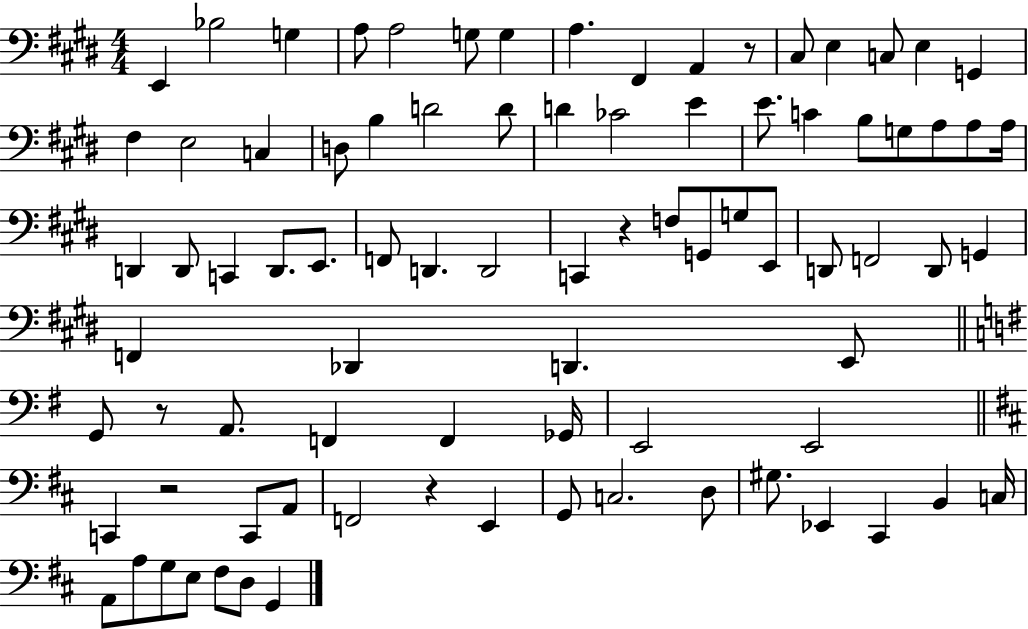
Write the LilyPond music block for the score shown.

{
  \clef bass
  \numericTimeSignature
  \time 4/4
  \key e \major
  e,4 bes2 g4 | a8 a2 g8 g4 | a4. fis,4 a,4 r8 | cis8 e4 c8 e4 g,4 | \break fis4 e2 c4 | d8 b4 d'2 d'8 | d'4 ces'2 e'4 | e'8. c'4 b8 g8 a8 a8 a16 | \break d,4 d,8 c,4 d,8. e,8. | f,8 d,4. d,2 | c,4 r4 f8 g,8 g8 e,8 | d,8 f,2 d,8 g,4 | \break f,4 des,4 d,4. e,8 | \bar "||" \break \key g \major g,8 r8 a,8. f,4 f,4 ges,16 | e,2 e,2 | \bar "||" \break \key d \major c,4 r2 c,8 a,8 | f,2 r4 e,4 | g,8 c2. d8 | gis8. ees,4 cis,4 b,4 c16 | \break a,8 a8 g8 e8 fis8 d8 g,4 | \bar "|."
}